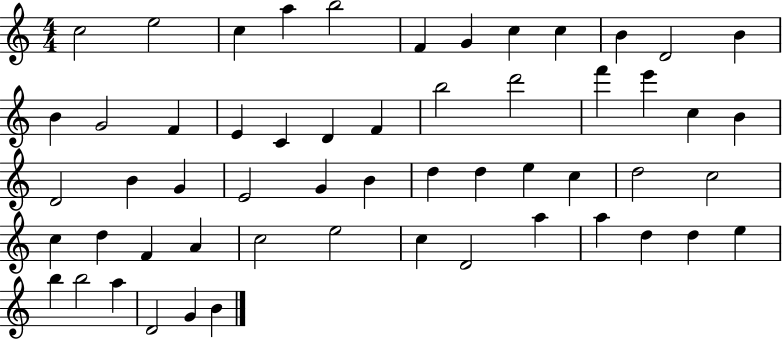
C5/h E5/h C5/q A5/q B5/h F4/q G4/q C5/q C5/q B4/q D4/h B4/q B4/q G4/h F4/q E4/q C4/q D4/q F4/q B5/h D6/h F6/q E6/q C5/q B4/q D4/h B4/q G4/q E4/h G4/q B4/q D5/q D5/q E5/q C5/q D5/h C5/h C5/q D5/q F4/q A4/q C5/h E5/h C5/q D4/h A5/q A5/q D5/q D5/q E5/q B5/q B5/h A5/q D4/h G4/q B4/q